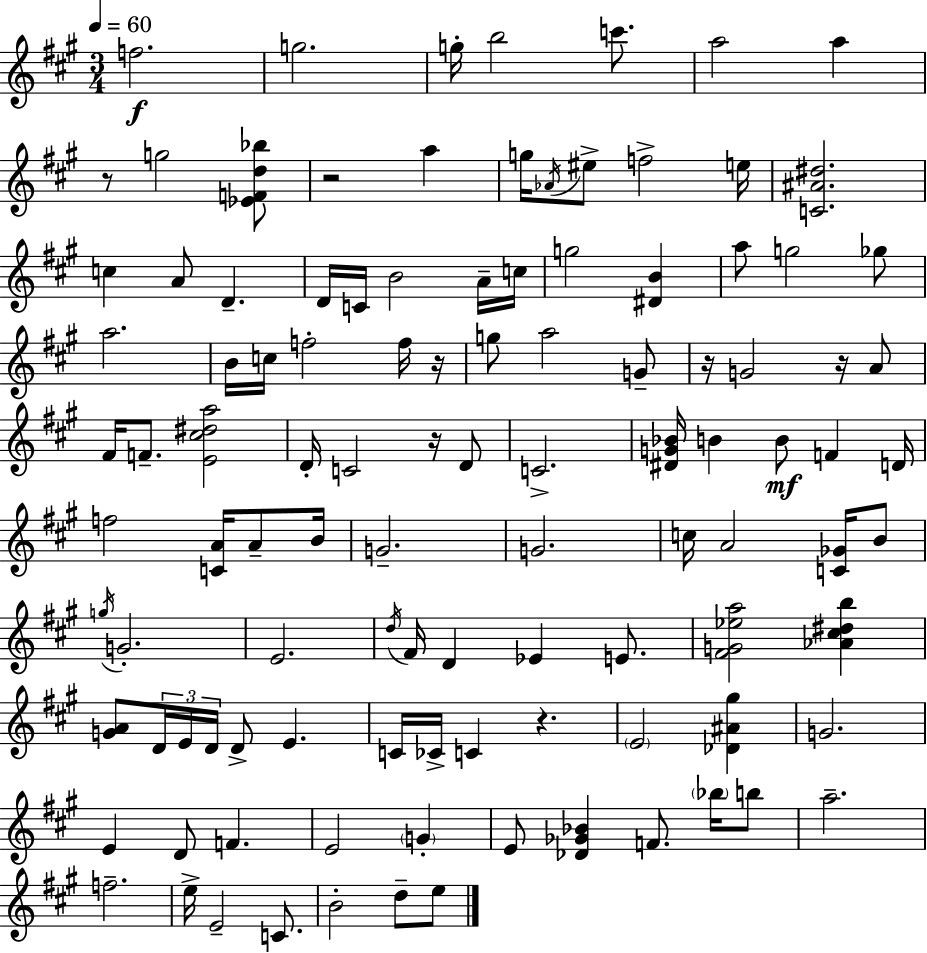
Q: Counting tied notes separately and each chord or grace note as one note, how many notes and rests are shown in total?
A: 108